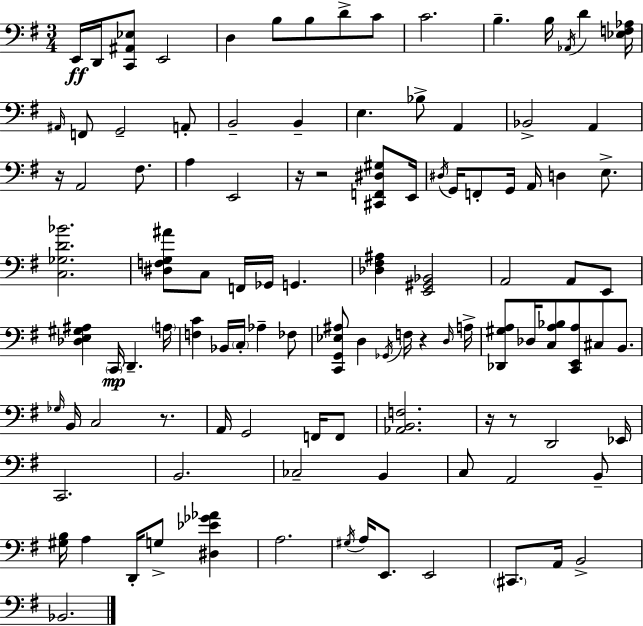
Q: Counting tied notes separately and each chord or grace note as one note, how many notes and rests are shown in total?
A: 109